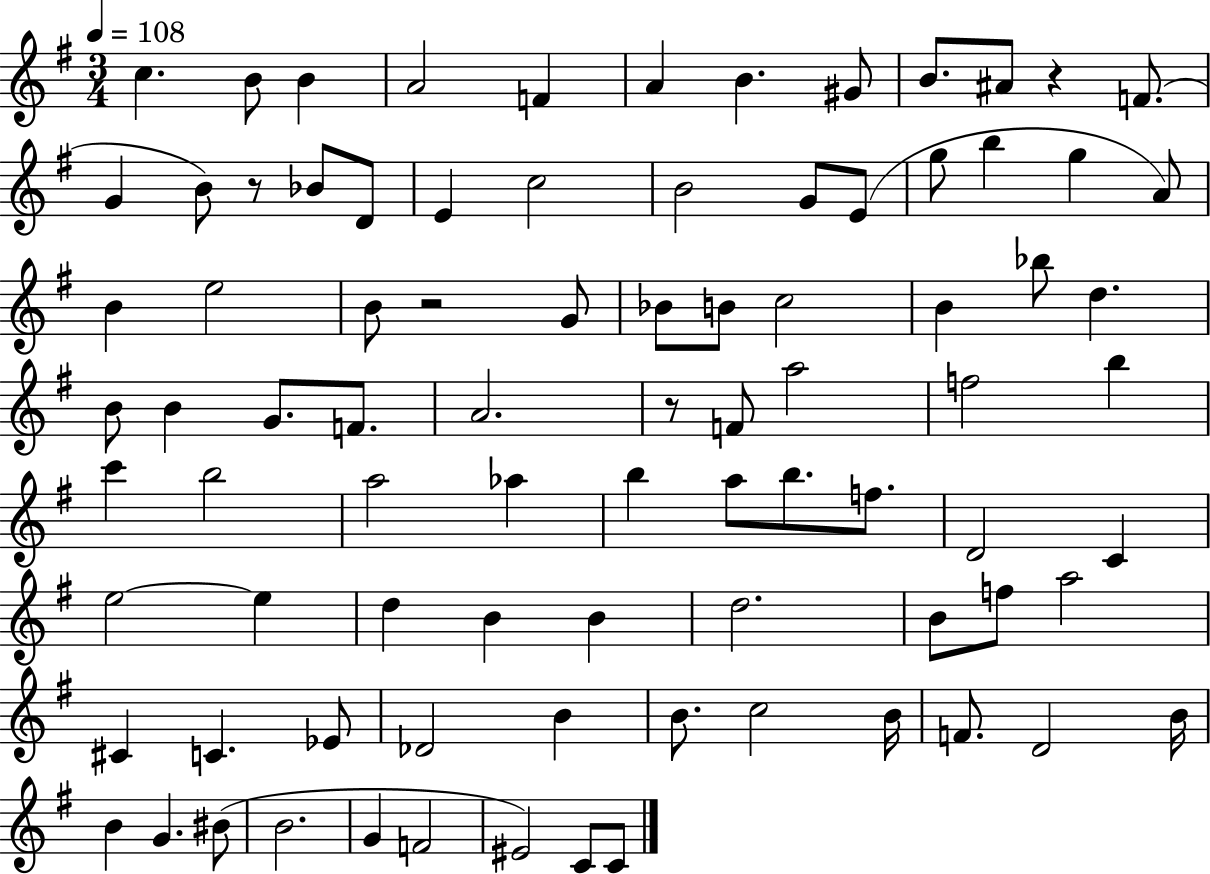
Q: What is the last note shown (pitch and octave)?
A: C4